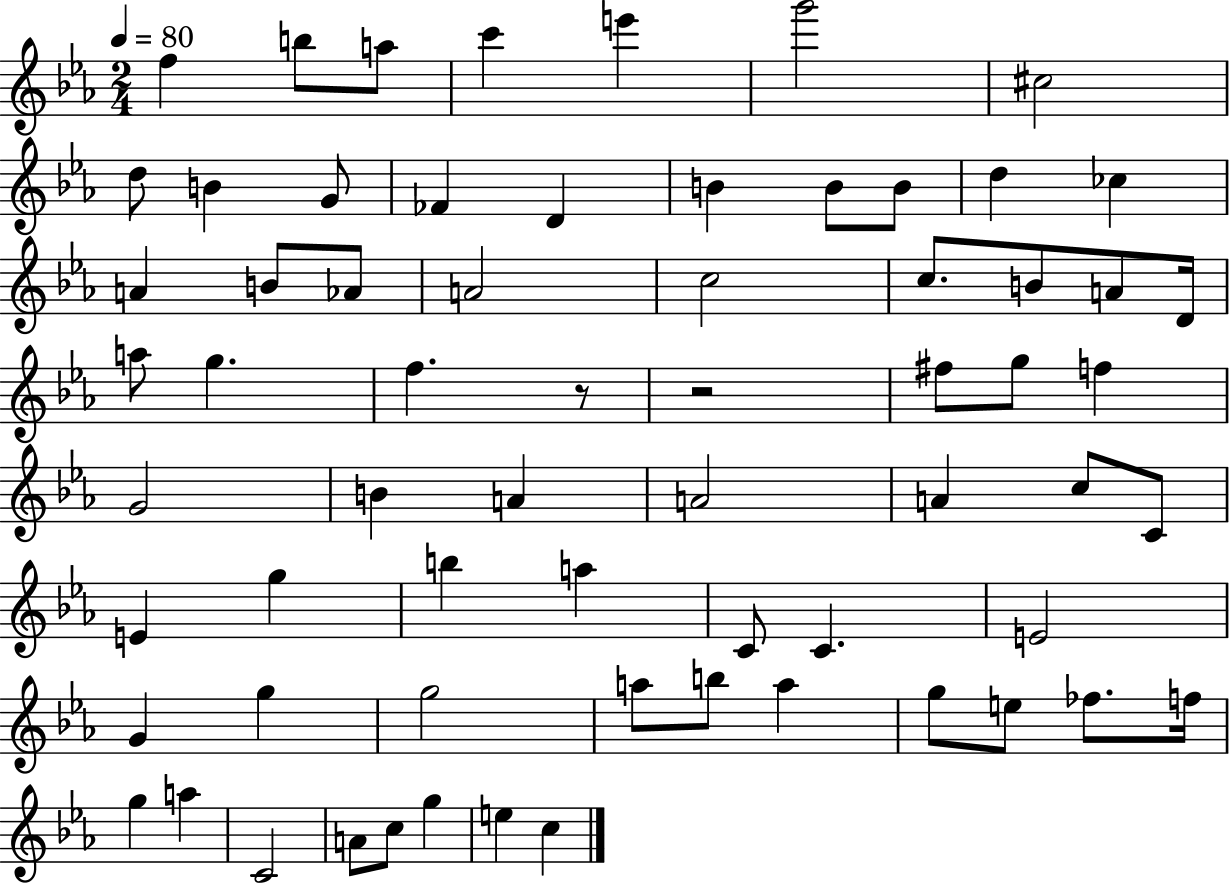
F5/q B5/e A5/e C6/q E6/q G6/h C#5/h D5/e B4/q G4/e Fb4/q D4/q B4/q B4/e B4/e D5/q Cb5/q A4/q B4/e Ab4/e A4/h C5/h C5/e. B4/e A4/e D4/s A5/e G5/q. F5/q. R/e R/h F#5/e G5/e F5/q G4/h B4/q A4/q A4/h A4/q C5/e C4/e E4/q G5/q B5/q A5/q C4/e C4/q. E4/h G4/q G5/q G5/h A5/e B5/e A5/q G5/e E5/e Fb5/e. F5/s G5/q A5/q C4/h A4/e C5/e G5/q E5/q C5/q